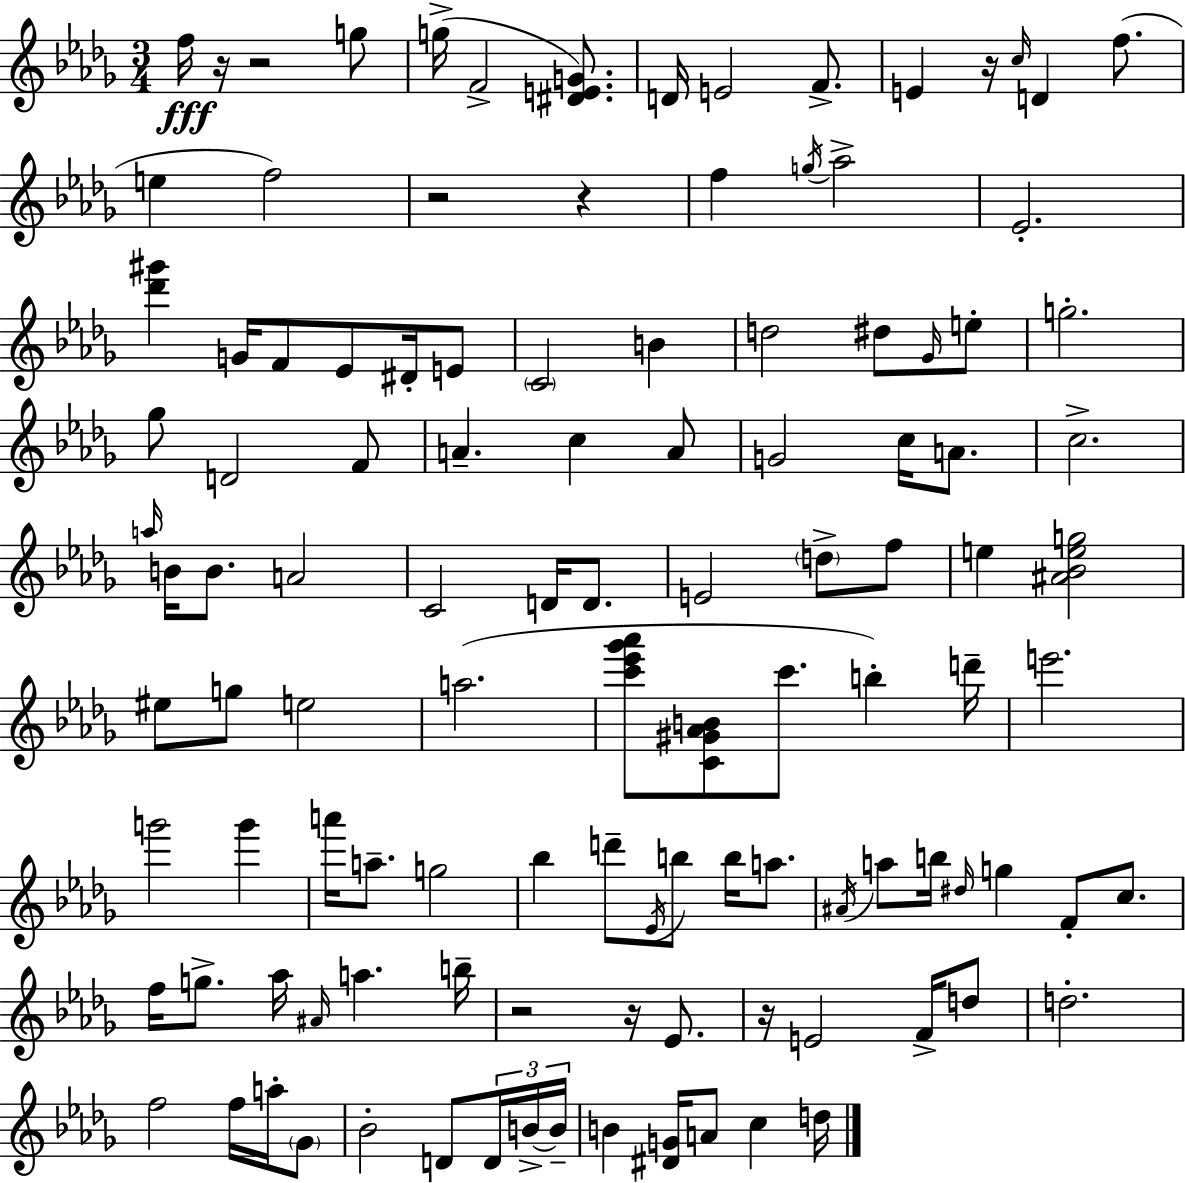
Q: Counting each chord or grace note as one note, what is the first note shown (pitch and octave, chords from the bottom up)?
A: F5